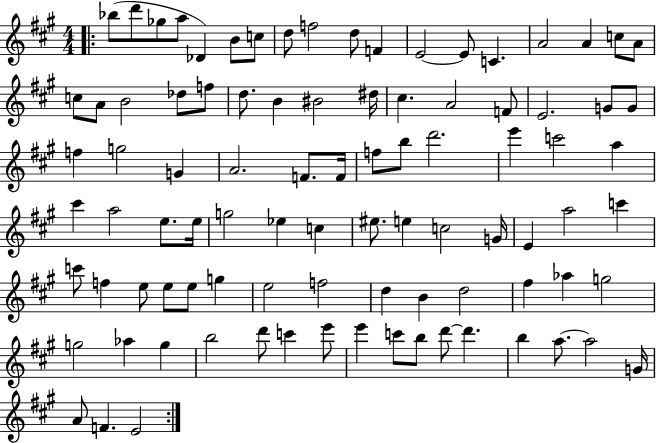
Bb5/e D6/e Gb5/e A5/e Db4/q B4/e C5/e D5/e F5/h D5/e F4/q E4/h E4/e C4/q. A4/h A4/q C5/e A4/e C5/e A4/e B4/h Db5/e F5/e D5/e. B4/q B#4/h D#5/s C#5/q. A4/h F4/e E4/h. G4/e G4/e F5/q G5/h G4/q A4/h. F4/e. F4/s F5/e B5/e D6/h. E6/q C6/h A5/q C#6/q A5/h E5/e. E5/s G5/h Eb5/q C5/q E#5/e. E5/q C5/h G4/s E4/q A5/h C6/q C6/e F5/q E5/e E5/e E5/e G5/q E5/h F5/h D5/q B4/q D5/h F#5/q Ab5/q G5/h G5/h Ab5/q G5/q B5/h D6/e C6/q E6/e E6/q C6/e B5/e D6/e D6/q. B5/q A5/e. A5/h G4/s A4/e F4/q. E4/h